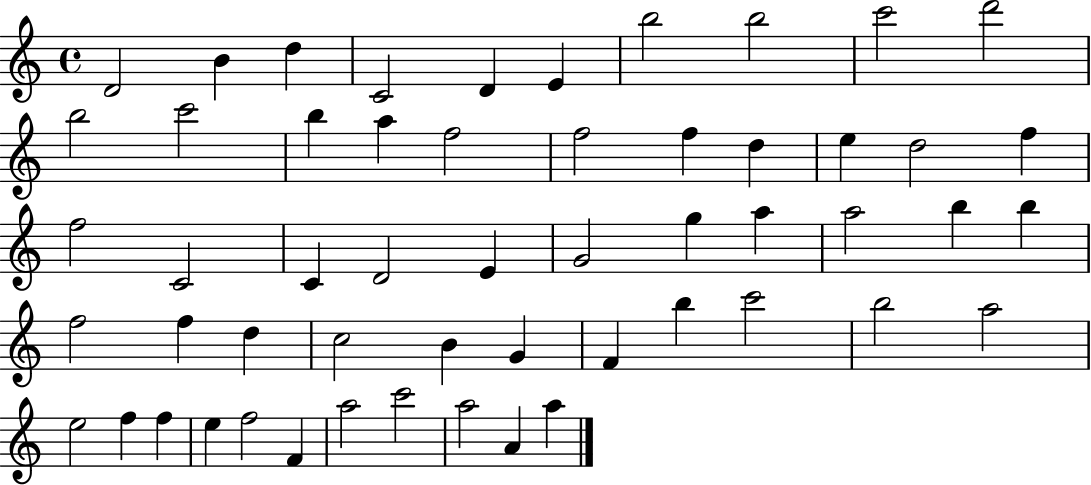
D4/h B4/q D5/q C4/h D4/q E4/q B5/h B5/h C6/h D6/h B5/h C6/h B5/q A5/q F5/h F5/h F5/q D5/q E5/q D5/h F5/q F5/h C4/h C4/q D4/h E4/q G4/h G5/q A5/q A5/h B5/q B5/q F5/h F5/q D5/q C5/h B4/q G4/q F4/q B5/q C6/h B5/h A5/h E5/h F5/q F5/q E5/q F5/h F4/q A5/h C6/h A5/h A4/q A5/q